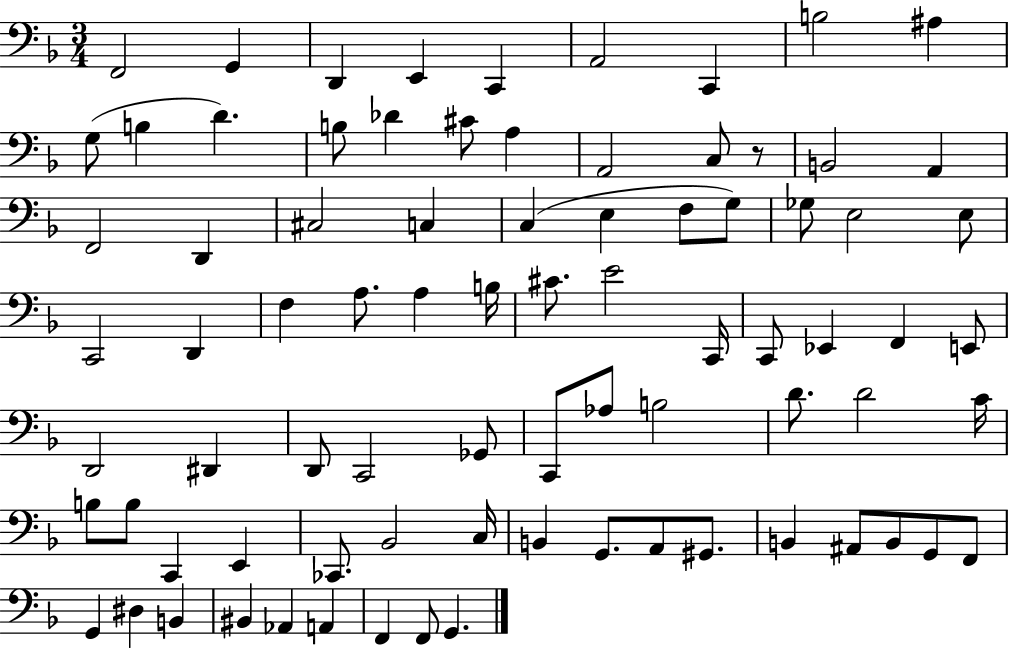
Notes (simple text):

F2/h G2/q D2/q E2/q C2/q A2/h C2/q B3/h A#3/q G3/e B3/q D4/q. B3/e Db4/q C#4/e A3/q A2/h C3/e R/e B2/h A2/q F2/h D2/q C#3/h C3/q C3/q E3/q F3/e G3/e Gb3/e E3/h E3/e C2/h D2/q F3/q A3/e. A3/q B3/s C#4/e. E4/h C2/s C2/e Eb2/q F2/q E2/e D2/h D#2/q D2/e C2/h Gb2/e C2/e Ab3/e B3/h D4/e. D4/h C4/s B3/e B3/e C2/q E2/q Cb2/e. Bb2/h C3/s B2/q G2/e. A2/e G#2/e. B2/q A#2/e B2/e G2/e F2/e G2/q D#3/q B2/q B#2/q Ab2/q A2/q F2/q F2/e G2/q.